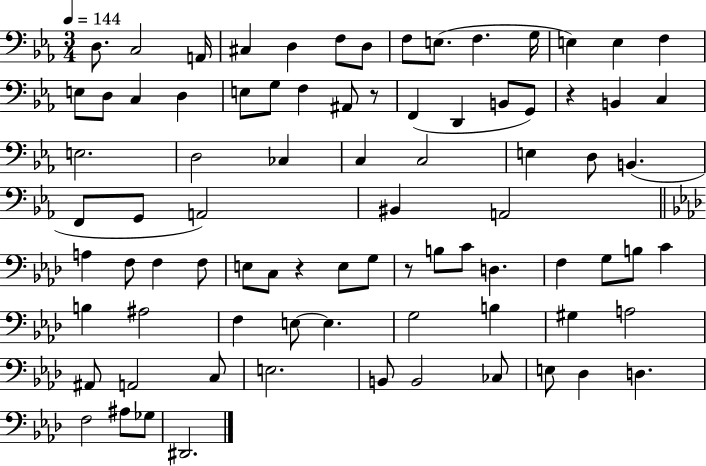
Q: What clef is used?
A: bass